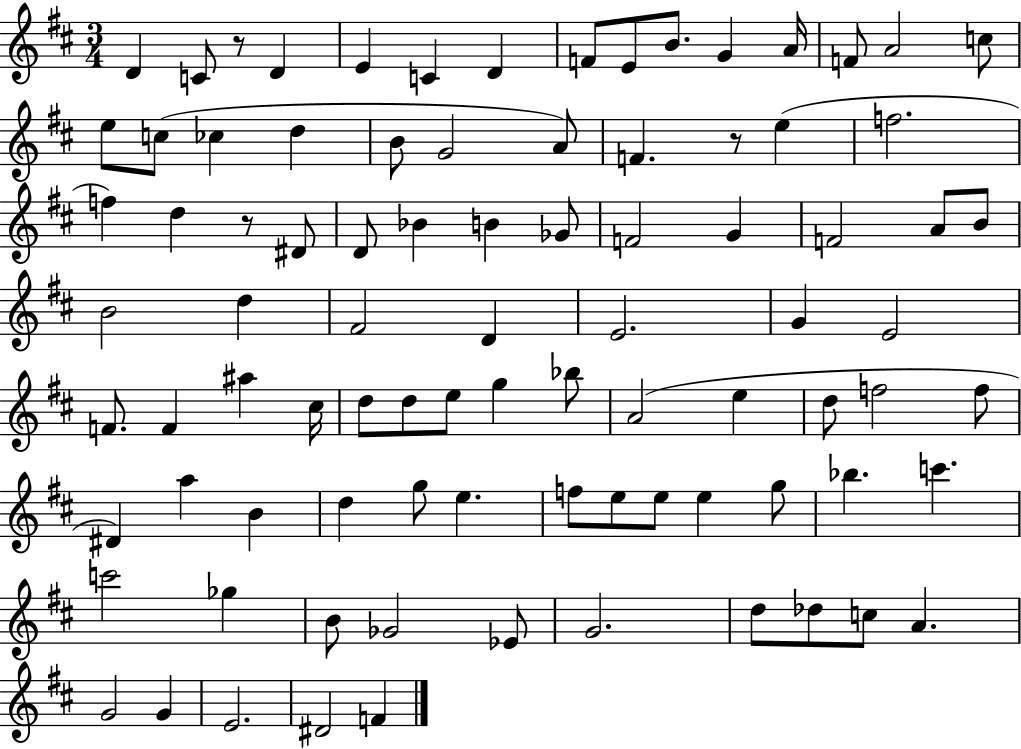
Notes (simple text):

D4/q C4/e R/e D4/q E4/q C4/q D4/q F4/e E4/e B4/e. G4/q A4/s F4/e A4/h C5/e E5/e C5/e Cb5/q D5/q B4/e G4/h A4/e F4/q. R/e E5/q F5/h. F5/q D5/q R/e D#4/e D4/e Bb4/q B4/q Gb4/e F4/h G4/q F4/h A4/e B4/e B4/h D5/q F#4/h D4/q E4/h. G4/q E4/h F4/e. F4/q A#5/q C#5/s D5/e D5/e E5/e G5/q Bb5/e A4/h E5/q D5/e F5/h F5/e D#4/q A5/q B4/q D5/q G5/e E5/q. F5/e E5/e E5/e E5/q G5/e Bb5/q. C6/q. C6/h Gb5/q B4/e Gb4/h Eb4/e G4/h. D5/e Db5/e C5/e A4/q. G4/h G4/q E4/h. D#4/h F4/q